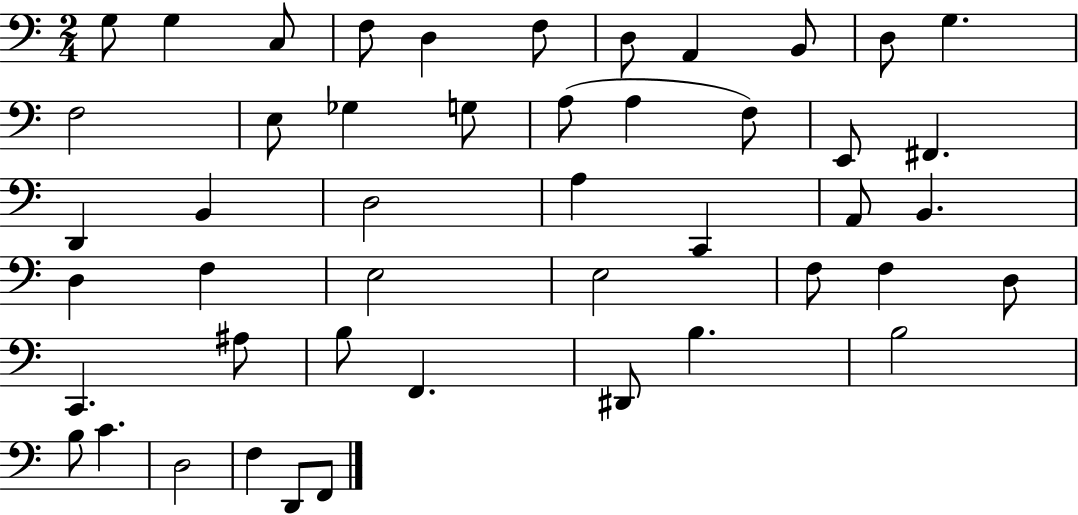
{
  \clef bass
  \numericTimeSignature
  \time 2/4
  \key c \major
  g8 g4 c8 | f8 d4 f8 | d8 a,4 b,8 | d8 g4. | \break f2 | e8 ges4 g8 | a8( a4 f8) | e,8 fis,4. | \break d,4 b,4 | d2 | a4 c,4 | a,8 b,4. | \break d4 f4 | e2 | e2 | f8 f4 d8 | \break c,4. ais8 | b8 f,4. | dis,8 b4. | b2 | \break b8 c'4. | d2 | f4 d,8 f,8 | \bar "|."
}